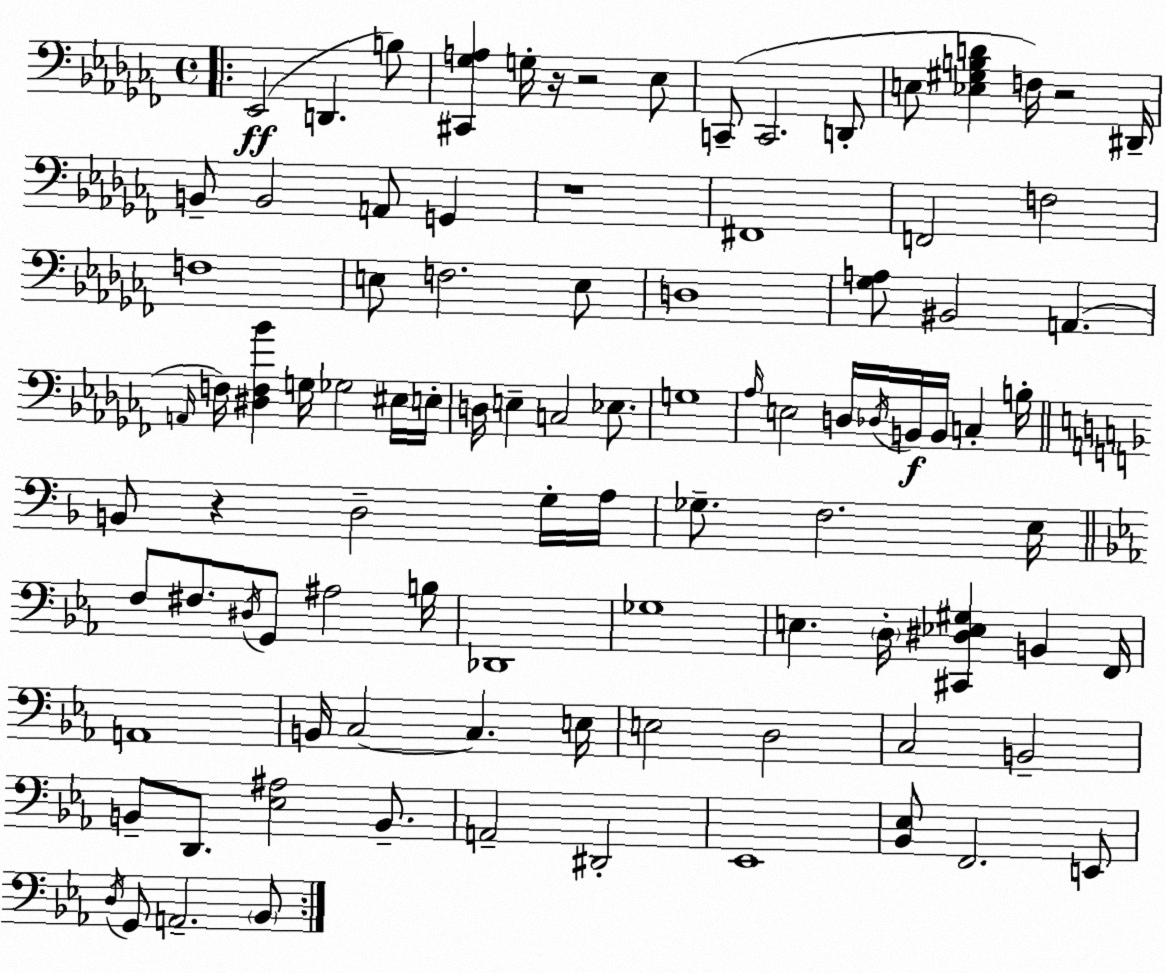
X:1
T:
M:C
L:1/8
K:Abm clef=bass
|: (!ff!E,,4 =D,,3 =B,) | [^C,,G,=A,]2 .=G,/2 z/2 z4 E, | (!tenuto!=C,, =C,,6 .=D,, | =E, [_E,^G,=B,=D]2 =F,/2) z4 !tenuto!^D,,/2 |
!tenuto!=B,, =B,,4 =A,, =G,,2 | z8 | ^F,,8 | =F,,4 =F,4 |
=F,8 | =E, =F,6 =E, | =D,8 | [G,=A,] ^B,,4 (=A,,3 |
{=A,,/2} =F,/2) [^D,=F,B]2 =G,/2 _G,4 ^E,/2 .=E,/2 | =D,/2 !tenuto!=E,2 =C,4 _E,3/2 | =G,8 | {A,/2} =E,4 =D,/2 {/_D,/2} !f!=B,,/2 =B,,/2 .=C,2 .=B,/2 ||
K:F clef=bass
=B,, z2 !tenuto!D,4 .G,/2 A,/2 | !tenuto!_G,3/2 F,6 E,/2 ||
K:Cm clef=bass
F, ^F,3/2 {/^D,/2} G,, ^A,4 =B,/2 | _D,,8 | _G,8 | =E,3 .D,/2 [^C,,^D,_E,^G,]2 =B,,2 F,,/2 |
=A,,8 | =B,,/2 C,4- C,3 =E,/2 | =E,4 D,4 | C,4 !tenuto!=B,,4 |
!tenuto!=B,, D,,3/2 [E,^A,]4 !tenuto!=B,,3/2 | !tenuto!=A,,4 .^D,,4 | E,,8 | [B,,E,] F,,6 =E,, |
{/D,/2} G,, !tenuto!=A,,6 B,, :|